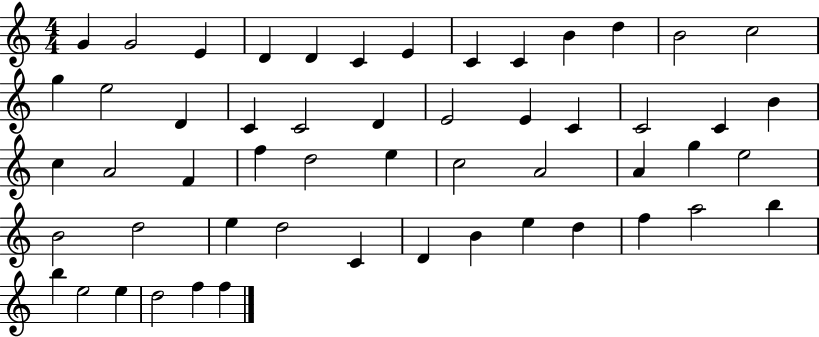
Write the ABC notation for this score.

X:1
T:
M:4/4
L:1/8
K:C
G2 G4 E2 | D2 D2 C2 E2 | C2 C2 B2 d2 | B4 c4 |
g2 e4 D2 | C2 C4 D2 | E4 E2 C2 | C4 C2 B2 |
c2 A4 F2 | f2 d4 e2 | c4 A4 | A2 g2 e4 |
B4 d4 | e2 d4 C2 | D2 B2 e2 d2 | f2 a4 b2 |
b2 e4 e2 | d4 f2 f2 |]